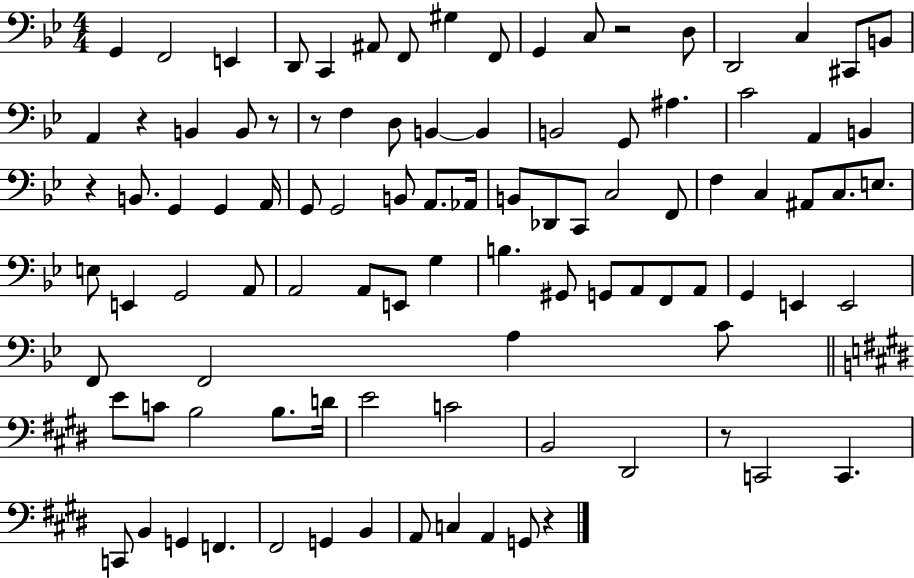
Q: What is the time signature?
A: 4/4